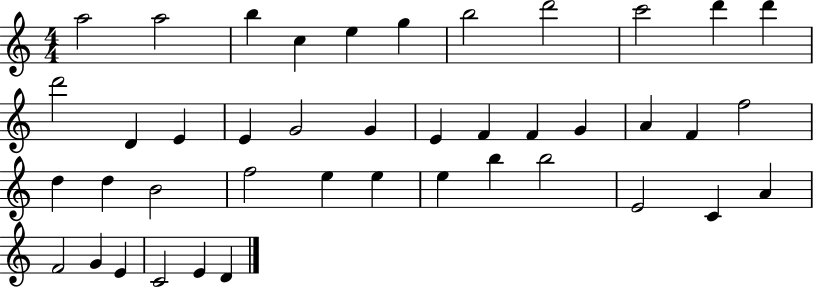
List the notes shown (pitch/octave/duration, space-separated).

A5/h A5/h B5/q C5/q E5/q G5/q B5/h D6/h C6/h D6/q D6/q D6/h D4/q E4/q E4/q G4/h G4/q E4/q F4/q F4/q G4/q A4/q F4/q F5/h D5/q D5/q B4/h F5/h E5/q E5/q E5/q B5/q B5/h E4/h C4/q A4/q F4/h G4/q E4/q C4/h E4/q D4/q